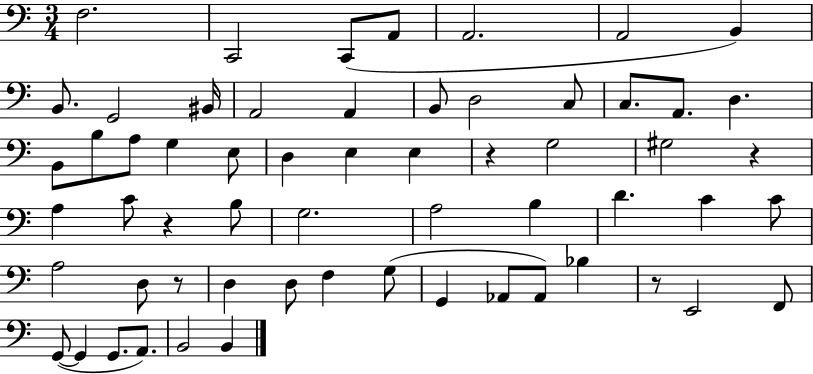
X:1
T:
M:3/4
L:1/8
K:C clef=bass
F,6 | C,,4 (C,, A,, | A,,6 | A,,4 B,,2) |
B,,3/2 G,,4 ^B,,/2 | A,,4 A,,2 | B,, D,4 C, | C,3/2 A,,3/2 D,3 |
B,, B, A, G,2 E, | D,2 E,2 E,2 | z2 G,4 | ^G,4 z2 |
A,2 C z2 B, | G,6 | A,4 B,2 | D3 C2 C |
A,4 D, z | D,2 D, F,2 (G, | G,,2 _A,, _A,,) _B,2 | z E,,4 F,, |
(G,,- G,,2 G,,3/2 A,,3/2) | B,,4 B,,2 |]